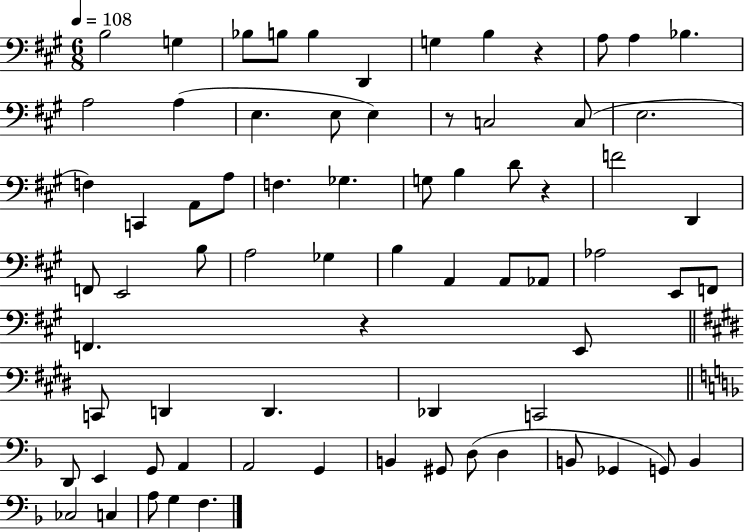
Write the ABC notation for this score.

X:1
T:
M:6/8
L:1/8
Q:1/4=108
K:A clef=bass
B,4 =G,2 | _B, =B, =B,2 D,,2 | =G,2 B,2 z2 | A, A,2 _B,3 |
A,4 (A,2 | E,3 E, E,2) | z =C,4 (=C, | E,6 |
=F,2) =C,,2 A,, A, | =F,3 _G,3 | =G, B,2 D z2 | =F4 D,,2 |
=F,, E,,4 B, | A,4 _G,2 | B,2 A,,2 A,, _A,, | _A,4 E,, =F,, |
=F,,3 z2 E,, ||
K:E clef=bass
=C,, =D,,2 =D,,3 | _D,,2 =C,,4 ||
K:Dm clef=bass
D,, E,,2 G,, A,,2 | A,,4 G,,2 | =B,,2 ^G,, (D, D,2 | =B,, _G,,2 =G,,) =B,,2 |
_C,4 =C,2 | A, G,2 F,3 |]